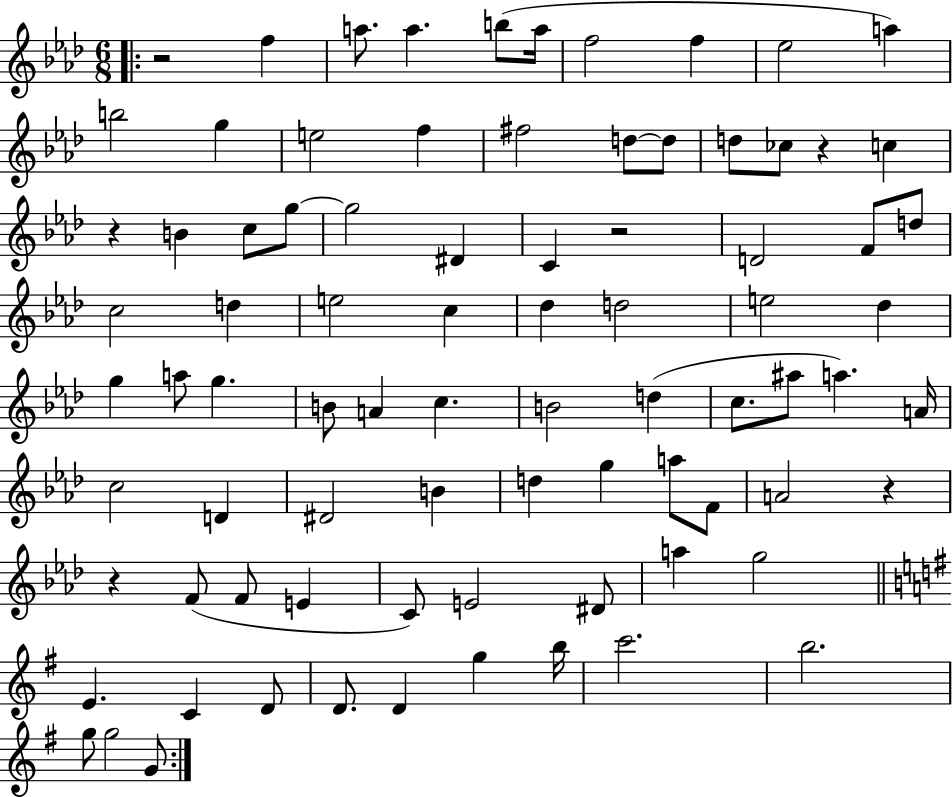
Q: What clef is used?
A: treble